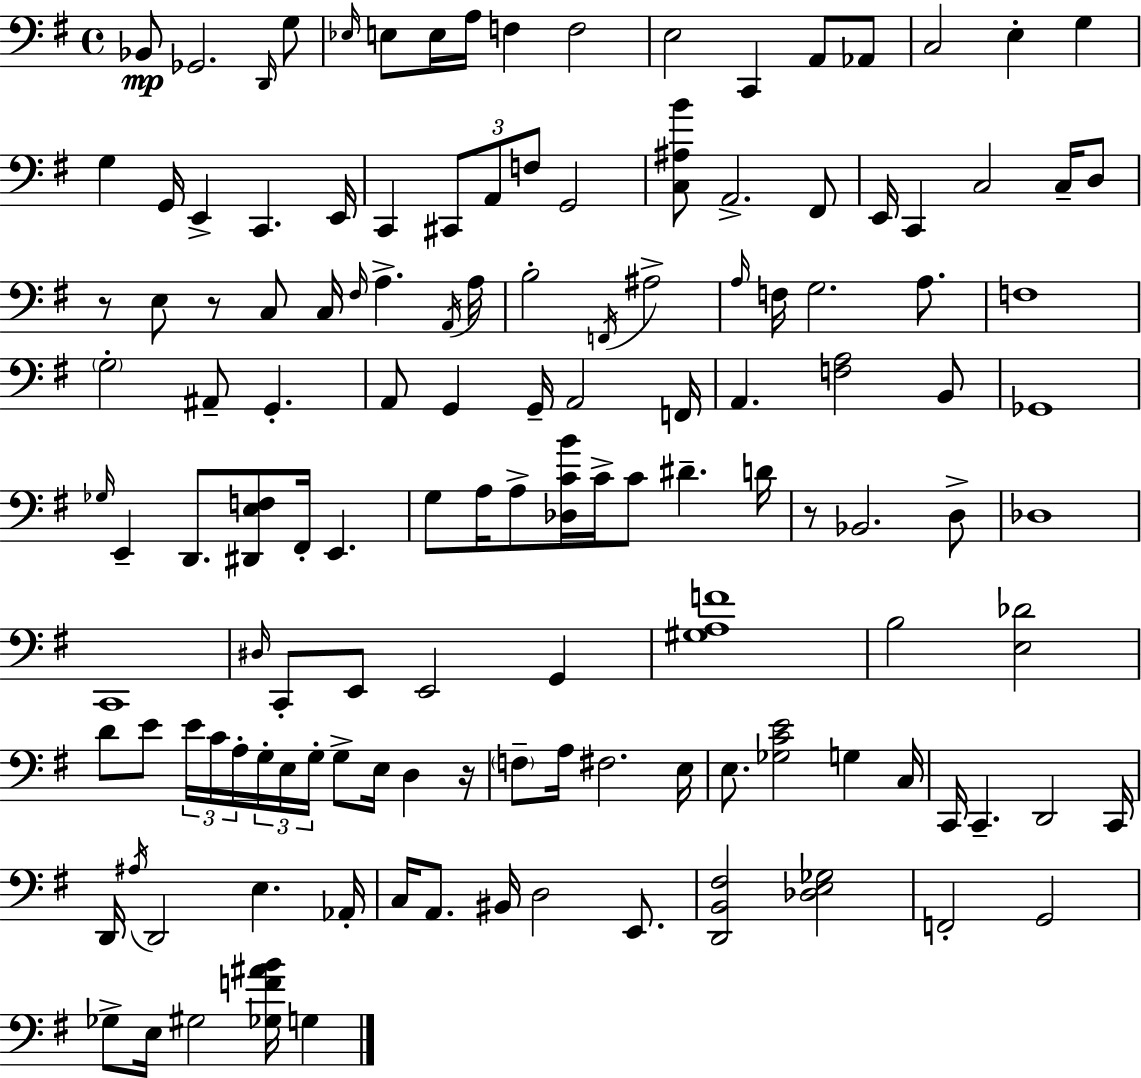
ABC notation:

X:1
T:
M:C
L:1/8
K:G clef=bass
!mp!_B,, _G,,6 {D,,/2} =G, | {_E,/2} =E, =E,/2 A,/2 =F,2 =F,4 | E,4 C,,2 A,, _A,, | C,4 .E,2 G,2 |
G,2 G,,/2 !accent!E,,2 C,,3 E,,/2 | C,,2 (3^C,, A,, =F, G,,4 | [C,^A,B] !accent!=A,,6 F,, | E,,/2 C,,2 C,4 !tenuto!C,/2 D, |
z E, z C, C,/2 {F,/2} !accent!A,3 {/A,,/2} A,/2 | .B,4 {/=F,,/2} !accent!^A,4 | {A,/2} =F,/2 G,6 A,3/2 | =F,8 |
.G,4 !tenuto!^A,, .G,,3 | A,, G,,2 !tenuto!G,,/2 A,,4 =F,,/2 | A,,3 [=F,A,]4 B,, | _G,,8 |
{_G,/2} !tenuto!E,,2 D,,3/2 [^D,,E,=F,] .^F,,/2 E,,3 | G, A,/2 !accent!A, [_D,CB]/2 !accent!C/2 C !tenuto!^D3 =D/2 | z _B,,6 !accent!D, | _D,8 |
C,,8 | {^D,/2} .C,, E,, E,,4 G,,2 | [^G,A,=F]8 | B,4 [E,_D]4 |
D E (3E/2 C/2 .A,/2 (3.G,/2 E,/2 .G,/2 !accent!G, E,/2 D,2 z/2 | !tenuto!=F, A,/2 ^F,6 E,/2 | E,3/2 [_G,CE]4 =G,2 C,/2 | C,,/2 !tenuto!C,,3 D,,4 C,,/2 |
D,,/2 {/^A,/2} D,,4 E,3 ._A,,/2 | C,/2 A,,3/2 ^B,,/2 D,4 E,,3/2 | [D,,B,,F,]4 [_D,E,_G,]4 | .=F,,4 G,,4 |
!accent!_G, E,/2 ^G,4 [_G,=F^AB]/2 =G,2 |]